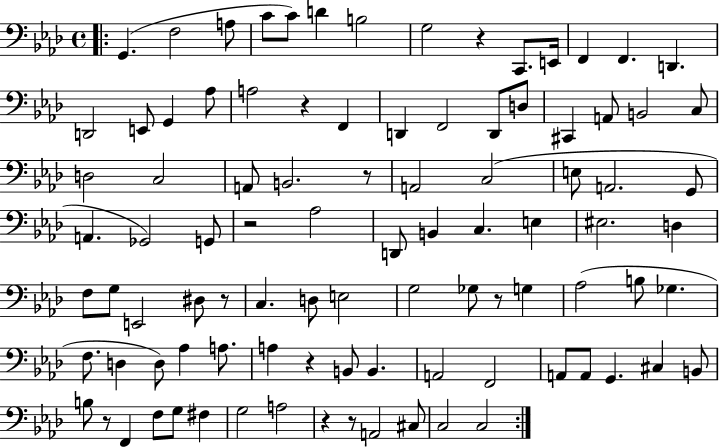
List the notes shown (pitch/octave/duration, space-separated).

G2/q. F3/h A3/e C4/e C4/e D4/q B3/h G3/h R/q C2/e. E2/s F2/q F2/q. D2/q. D2/h E2/e G2/q Ab3/e A3/h R/q F2/q D2/q F2/h D2/e D3/e C#2/q A2/e B2/h C3/e D3/h C3/h A2/e B2/h. R/e A2/h C3/h E3/e A2/h. G2/e A2/q. Gb2/h G2/e R/h Ab3/h D2/e B2/q C3/q. E3/q E#3/h. D3/q F3/e G3/e E2/h D#3/e R/e C3/q. D3/e E3/h G3/h Gb3/e R/e G3/q Ab3/h B3/e Gb3/q. F3/e. D3/q D3/e Ab3/q A3/e. A3/q R/q B2/e B2/q. A2/h F2/h A2/e A2/e G2/q. C#3/q B2/e B3/e R/e F2/q F3/e G3/e F#3/q G3/h A3/h R/q R/e A2/h C#3/e C3/h C3/h